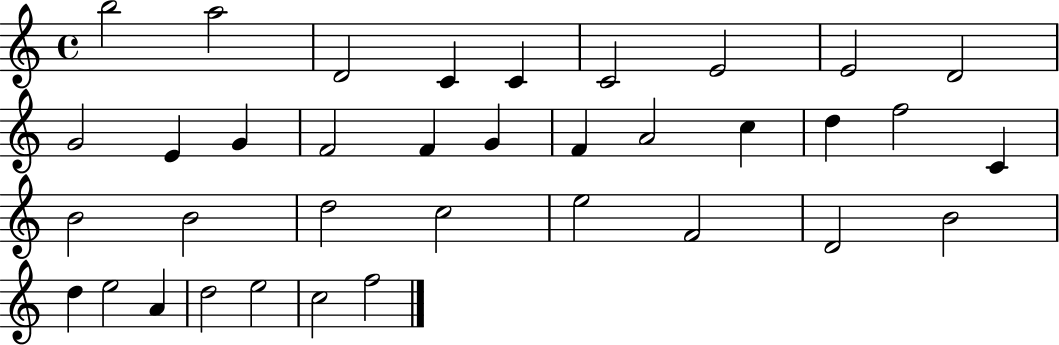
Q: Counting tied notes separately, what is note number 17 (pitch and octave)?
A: A4